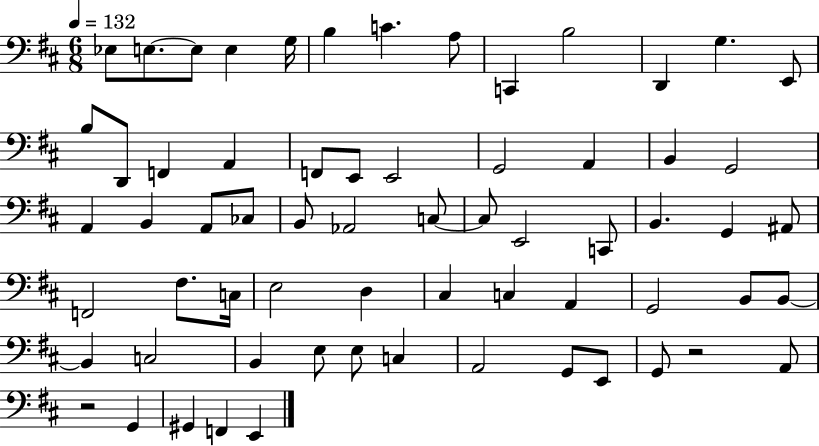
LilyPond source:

{
  \clef bass
  \numericTimeSignature
  \time 6/8
  \key d \major
  \tempo 4 = 132
  ees8 e8.~ e8 e4 g16 | b4 c'4. a8 | c,4 b2 | d,4 g4. e,8 | \break b8 d,8 f,4 a,4 | f,8 e,8 e,2 | g,2 a,4 | b,4 g,2 | \break a,4 b,4 a,8 ces8 | b,8 aes,2 c8~ | c8 e,2 c,8 | b,4. g,4 ais,8 | \break f,2 fis8. c16 | e2 d4 | cis4 c4 a,4 | g,2 b,8 b,8~ | \break b,4 c2 | b,4 e8 e8 c4 | a,2 g,8 e,8 | g,8 r2 a,8 | \break r2 g,4 | gis,4 f,4 e,4 | \bar "|."
}